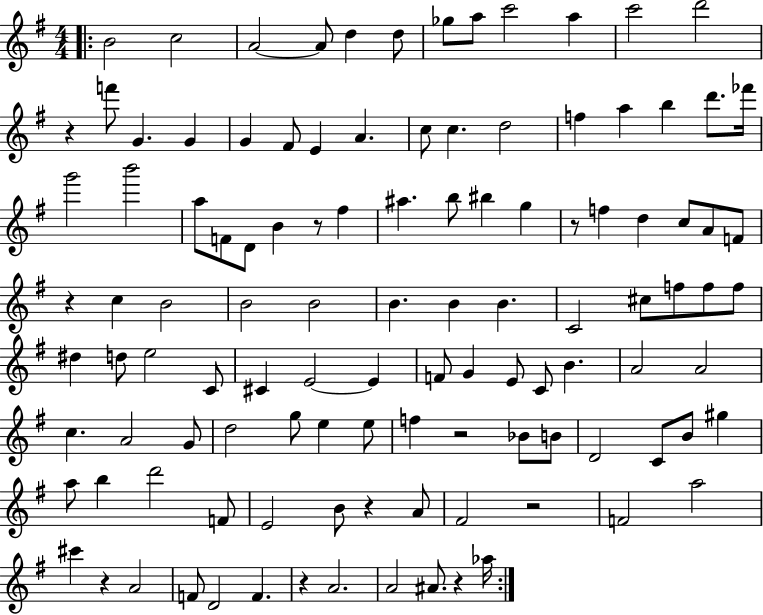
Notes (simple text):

B4/h C5/h A4/h A4/e D5/q D5/e Gb5/e A5/e C6/h A5/q C6/h D6/h R/q F6/e G4/q. G4/q G4/q F#4/e E4/q A4/q. C5/e C5/q. D5/h F5/q A5/q B5/q D6/e. Fb6/s G6/h B6/h A5/e F4/e D4/e B4/q R/e F#5/q A#5/q. B5/e B#5/q G5/q R/e F5/q D5/q C5/e A4/e F4/e R/q C5/q B4/h B4/h B4/h B4/q. B4/q B4/q. C4/h C#5/e F5/e F5/e F5/e D#5/q D5/e E5/h C4/e C#4/q E4/h E4/q F4/e G4/q E4/e C4/e B4/q. A4/h A4/h C5/q. A4/h G4/e D5/h G5/e E5/q E5/e F5/q R/h Bb4/e B4/e D4/h C4/e B4/e G#5/q A5/e B5/q D6/h F4/e E4/h B4/e R/q A4/e F#4/h R/h F4/h A5/h C#6/q R/q A4/h F4/e D4/h F4/q. R/q A4/h. A4/h A#4/e. R/q Ab5/s